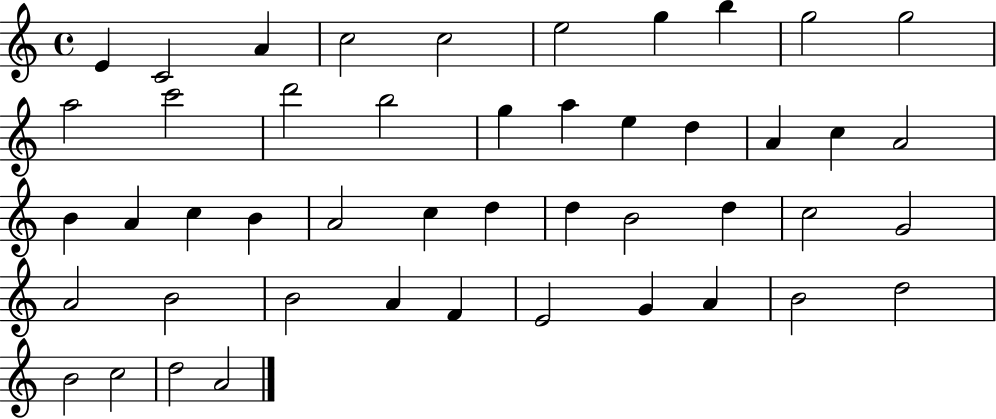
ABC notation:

X:1
T:
M:C
L:1/8
K:C
E2 C4 A2 | c4 c4 | e4 g2 b2 | g4 g4 |
a4 c'4 | d'4 b4 | g2 a2 e2 d2 | A2 c2 A4 |
B2 A2 c2 B2 | A4 c2 d2 | d2 B4 d2 | c4 G4 |
A4 B4 | B4 A2 F2 | E4 G2 A2 | B4 d4 |
B4 c4 | d4 A4 |]